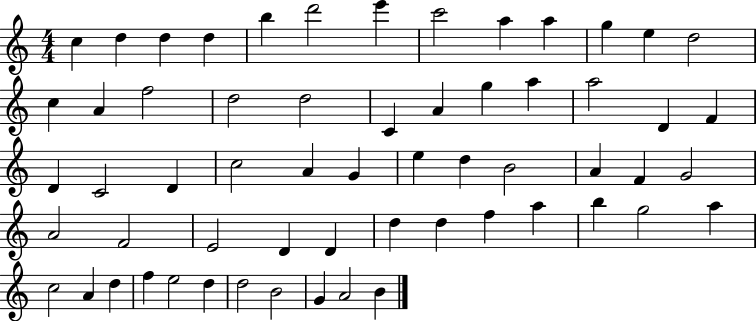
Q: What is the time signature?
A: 4/4